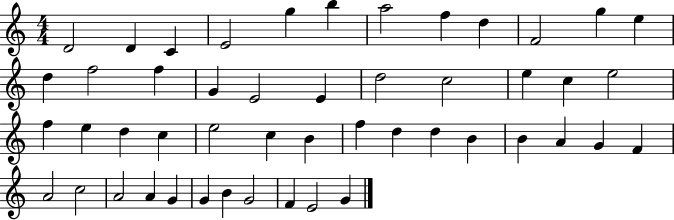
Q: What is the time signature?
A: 4/4